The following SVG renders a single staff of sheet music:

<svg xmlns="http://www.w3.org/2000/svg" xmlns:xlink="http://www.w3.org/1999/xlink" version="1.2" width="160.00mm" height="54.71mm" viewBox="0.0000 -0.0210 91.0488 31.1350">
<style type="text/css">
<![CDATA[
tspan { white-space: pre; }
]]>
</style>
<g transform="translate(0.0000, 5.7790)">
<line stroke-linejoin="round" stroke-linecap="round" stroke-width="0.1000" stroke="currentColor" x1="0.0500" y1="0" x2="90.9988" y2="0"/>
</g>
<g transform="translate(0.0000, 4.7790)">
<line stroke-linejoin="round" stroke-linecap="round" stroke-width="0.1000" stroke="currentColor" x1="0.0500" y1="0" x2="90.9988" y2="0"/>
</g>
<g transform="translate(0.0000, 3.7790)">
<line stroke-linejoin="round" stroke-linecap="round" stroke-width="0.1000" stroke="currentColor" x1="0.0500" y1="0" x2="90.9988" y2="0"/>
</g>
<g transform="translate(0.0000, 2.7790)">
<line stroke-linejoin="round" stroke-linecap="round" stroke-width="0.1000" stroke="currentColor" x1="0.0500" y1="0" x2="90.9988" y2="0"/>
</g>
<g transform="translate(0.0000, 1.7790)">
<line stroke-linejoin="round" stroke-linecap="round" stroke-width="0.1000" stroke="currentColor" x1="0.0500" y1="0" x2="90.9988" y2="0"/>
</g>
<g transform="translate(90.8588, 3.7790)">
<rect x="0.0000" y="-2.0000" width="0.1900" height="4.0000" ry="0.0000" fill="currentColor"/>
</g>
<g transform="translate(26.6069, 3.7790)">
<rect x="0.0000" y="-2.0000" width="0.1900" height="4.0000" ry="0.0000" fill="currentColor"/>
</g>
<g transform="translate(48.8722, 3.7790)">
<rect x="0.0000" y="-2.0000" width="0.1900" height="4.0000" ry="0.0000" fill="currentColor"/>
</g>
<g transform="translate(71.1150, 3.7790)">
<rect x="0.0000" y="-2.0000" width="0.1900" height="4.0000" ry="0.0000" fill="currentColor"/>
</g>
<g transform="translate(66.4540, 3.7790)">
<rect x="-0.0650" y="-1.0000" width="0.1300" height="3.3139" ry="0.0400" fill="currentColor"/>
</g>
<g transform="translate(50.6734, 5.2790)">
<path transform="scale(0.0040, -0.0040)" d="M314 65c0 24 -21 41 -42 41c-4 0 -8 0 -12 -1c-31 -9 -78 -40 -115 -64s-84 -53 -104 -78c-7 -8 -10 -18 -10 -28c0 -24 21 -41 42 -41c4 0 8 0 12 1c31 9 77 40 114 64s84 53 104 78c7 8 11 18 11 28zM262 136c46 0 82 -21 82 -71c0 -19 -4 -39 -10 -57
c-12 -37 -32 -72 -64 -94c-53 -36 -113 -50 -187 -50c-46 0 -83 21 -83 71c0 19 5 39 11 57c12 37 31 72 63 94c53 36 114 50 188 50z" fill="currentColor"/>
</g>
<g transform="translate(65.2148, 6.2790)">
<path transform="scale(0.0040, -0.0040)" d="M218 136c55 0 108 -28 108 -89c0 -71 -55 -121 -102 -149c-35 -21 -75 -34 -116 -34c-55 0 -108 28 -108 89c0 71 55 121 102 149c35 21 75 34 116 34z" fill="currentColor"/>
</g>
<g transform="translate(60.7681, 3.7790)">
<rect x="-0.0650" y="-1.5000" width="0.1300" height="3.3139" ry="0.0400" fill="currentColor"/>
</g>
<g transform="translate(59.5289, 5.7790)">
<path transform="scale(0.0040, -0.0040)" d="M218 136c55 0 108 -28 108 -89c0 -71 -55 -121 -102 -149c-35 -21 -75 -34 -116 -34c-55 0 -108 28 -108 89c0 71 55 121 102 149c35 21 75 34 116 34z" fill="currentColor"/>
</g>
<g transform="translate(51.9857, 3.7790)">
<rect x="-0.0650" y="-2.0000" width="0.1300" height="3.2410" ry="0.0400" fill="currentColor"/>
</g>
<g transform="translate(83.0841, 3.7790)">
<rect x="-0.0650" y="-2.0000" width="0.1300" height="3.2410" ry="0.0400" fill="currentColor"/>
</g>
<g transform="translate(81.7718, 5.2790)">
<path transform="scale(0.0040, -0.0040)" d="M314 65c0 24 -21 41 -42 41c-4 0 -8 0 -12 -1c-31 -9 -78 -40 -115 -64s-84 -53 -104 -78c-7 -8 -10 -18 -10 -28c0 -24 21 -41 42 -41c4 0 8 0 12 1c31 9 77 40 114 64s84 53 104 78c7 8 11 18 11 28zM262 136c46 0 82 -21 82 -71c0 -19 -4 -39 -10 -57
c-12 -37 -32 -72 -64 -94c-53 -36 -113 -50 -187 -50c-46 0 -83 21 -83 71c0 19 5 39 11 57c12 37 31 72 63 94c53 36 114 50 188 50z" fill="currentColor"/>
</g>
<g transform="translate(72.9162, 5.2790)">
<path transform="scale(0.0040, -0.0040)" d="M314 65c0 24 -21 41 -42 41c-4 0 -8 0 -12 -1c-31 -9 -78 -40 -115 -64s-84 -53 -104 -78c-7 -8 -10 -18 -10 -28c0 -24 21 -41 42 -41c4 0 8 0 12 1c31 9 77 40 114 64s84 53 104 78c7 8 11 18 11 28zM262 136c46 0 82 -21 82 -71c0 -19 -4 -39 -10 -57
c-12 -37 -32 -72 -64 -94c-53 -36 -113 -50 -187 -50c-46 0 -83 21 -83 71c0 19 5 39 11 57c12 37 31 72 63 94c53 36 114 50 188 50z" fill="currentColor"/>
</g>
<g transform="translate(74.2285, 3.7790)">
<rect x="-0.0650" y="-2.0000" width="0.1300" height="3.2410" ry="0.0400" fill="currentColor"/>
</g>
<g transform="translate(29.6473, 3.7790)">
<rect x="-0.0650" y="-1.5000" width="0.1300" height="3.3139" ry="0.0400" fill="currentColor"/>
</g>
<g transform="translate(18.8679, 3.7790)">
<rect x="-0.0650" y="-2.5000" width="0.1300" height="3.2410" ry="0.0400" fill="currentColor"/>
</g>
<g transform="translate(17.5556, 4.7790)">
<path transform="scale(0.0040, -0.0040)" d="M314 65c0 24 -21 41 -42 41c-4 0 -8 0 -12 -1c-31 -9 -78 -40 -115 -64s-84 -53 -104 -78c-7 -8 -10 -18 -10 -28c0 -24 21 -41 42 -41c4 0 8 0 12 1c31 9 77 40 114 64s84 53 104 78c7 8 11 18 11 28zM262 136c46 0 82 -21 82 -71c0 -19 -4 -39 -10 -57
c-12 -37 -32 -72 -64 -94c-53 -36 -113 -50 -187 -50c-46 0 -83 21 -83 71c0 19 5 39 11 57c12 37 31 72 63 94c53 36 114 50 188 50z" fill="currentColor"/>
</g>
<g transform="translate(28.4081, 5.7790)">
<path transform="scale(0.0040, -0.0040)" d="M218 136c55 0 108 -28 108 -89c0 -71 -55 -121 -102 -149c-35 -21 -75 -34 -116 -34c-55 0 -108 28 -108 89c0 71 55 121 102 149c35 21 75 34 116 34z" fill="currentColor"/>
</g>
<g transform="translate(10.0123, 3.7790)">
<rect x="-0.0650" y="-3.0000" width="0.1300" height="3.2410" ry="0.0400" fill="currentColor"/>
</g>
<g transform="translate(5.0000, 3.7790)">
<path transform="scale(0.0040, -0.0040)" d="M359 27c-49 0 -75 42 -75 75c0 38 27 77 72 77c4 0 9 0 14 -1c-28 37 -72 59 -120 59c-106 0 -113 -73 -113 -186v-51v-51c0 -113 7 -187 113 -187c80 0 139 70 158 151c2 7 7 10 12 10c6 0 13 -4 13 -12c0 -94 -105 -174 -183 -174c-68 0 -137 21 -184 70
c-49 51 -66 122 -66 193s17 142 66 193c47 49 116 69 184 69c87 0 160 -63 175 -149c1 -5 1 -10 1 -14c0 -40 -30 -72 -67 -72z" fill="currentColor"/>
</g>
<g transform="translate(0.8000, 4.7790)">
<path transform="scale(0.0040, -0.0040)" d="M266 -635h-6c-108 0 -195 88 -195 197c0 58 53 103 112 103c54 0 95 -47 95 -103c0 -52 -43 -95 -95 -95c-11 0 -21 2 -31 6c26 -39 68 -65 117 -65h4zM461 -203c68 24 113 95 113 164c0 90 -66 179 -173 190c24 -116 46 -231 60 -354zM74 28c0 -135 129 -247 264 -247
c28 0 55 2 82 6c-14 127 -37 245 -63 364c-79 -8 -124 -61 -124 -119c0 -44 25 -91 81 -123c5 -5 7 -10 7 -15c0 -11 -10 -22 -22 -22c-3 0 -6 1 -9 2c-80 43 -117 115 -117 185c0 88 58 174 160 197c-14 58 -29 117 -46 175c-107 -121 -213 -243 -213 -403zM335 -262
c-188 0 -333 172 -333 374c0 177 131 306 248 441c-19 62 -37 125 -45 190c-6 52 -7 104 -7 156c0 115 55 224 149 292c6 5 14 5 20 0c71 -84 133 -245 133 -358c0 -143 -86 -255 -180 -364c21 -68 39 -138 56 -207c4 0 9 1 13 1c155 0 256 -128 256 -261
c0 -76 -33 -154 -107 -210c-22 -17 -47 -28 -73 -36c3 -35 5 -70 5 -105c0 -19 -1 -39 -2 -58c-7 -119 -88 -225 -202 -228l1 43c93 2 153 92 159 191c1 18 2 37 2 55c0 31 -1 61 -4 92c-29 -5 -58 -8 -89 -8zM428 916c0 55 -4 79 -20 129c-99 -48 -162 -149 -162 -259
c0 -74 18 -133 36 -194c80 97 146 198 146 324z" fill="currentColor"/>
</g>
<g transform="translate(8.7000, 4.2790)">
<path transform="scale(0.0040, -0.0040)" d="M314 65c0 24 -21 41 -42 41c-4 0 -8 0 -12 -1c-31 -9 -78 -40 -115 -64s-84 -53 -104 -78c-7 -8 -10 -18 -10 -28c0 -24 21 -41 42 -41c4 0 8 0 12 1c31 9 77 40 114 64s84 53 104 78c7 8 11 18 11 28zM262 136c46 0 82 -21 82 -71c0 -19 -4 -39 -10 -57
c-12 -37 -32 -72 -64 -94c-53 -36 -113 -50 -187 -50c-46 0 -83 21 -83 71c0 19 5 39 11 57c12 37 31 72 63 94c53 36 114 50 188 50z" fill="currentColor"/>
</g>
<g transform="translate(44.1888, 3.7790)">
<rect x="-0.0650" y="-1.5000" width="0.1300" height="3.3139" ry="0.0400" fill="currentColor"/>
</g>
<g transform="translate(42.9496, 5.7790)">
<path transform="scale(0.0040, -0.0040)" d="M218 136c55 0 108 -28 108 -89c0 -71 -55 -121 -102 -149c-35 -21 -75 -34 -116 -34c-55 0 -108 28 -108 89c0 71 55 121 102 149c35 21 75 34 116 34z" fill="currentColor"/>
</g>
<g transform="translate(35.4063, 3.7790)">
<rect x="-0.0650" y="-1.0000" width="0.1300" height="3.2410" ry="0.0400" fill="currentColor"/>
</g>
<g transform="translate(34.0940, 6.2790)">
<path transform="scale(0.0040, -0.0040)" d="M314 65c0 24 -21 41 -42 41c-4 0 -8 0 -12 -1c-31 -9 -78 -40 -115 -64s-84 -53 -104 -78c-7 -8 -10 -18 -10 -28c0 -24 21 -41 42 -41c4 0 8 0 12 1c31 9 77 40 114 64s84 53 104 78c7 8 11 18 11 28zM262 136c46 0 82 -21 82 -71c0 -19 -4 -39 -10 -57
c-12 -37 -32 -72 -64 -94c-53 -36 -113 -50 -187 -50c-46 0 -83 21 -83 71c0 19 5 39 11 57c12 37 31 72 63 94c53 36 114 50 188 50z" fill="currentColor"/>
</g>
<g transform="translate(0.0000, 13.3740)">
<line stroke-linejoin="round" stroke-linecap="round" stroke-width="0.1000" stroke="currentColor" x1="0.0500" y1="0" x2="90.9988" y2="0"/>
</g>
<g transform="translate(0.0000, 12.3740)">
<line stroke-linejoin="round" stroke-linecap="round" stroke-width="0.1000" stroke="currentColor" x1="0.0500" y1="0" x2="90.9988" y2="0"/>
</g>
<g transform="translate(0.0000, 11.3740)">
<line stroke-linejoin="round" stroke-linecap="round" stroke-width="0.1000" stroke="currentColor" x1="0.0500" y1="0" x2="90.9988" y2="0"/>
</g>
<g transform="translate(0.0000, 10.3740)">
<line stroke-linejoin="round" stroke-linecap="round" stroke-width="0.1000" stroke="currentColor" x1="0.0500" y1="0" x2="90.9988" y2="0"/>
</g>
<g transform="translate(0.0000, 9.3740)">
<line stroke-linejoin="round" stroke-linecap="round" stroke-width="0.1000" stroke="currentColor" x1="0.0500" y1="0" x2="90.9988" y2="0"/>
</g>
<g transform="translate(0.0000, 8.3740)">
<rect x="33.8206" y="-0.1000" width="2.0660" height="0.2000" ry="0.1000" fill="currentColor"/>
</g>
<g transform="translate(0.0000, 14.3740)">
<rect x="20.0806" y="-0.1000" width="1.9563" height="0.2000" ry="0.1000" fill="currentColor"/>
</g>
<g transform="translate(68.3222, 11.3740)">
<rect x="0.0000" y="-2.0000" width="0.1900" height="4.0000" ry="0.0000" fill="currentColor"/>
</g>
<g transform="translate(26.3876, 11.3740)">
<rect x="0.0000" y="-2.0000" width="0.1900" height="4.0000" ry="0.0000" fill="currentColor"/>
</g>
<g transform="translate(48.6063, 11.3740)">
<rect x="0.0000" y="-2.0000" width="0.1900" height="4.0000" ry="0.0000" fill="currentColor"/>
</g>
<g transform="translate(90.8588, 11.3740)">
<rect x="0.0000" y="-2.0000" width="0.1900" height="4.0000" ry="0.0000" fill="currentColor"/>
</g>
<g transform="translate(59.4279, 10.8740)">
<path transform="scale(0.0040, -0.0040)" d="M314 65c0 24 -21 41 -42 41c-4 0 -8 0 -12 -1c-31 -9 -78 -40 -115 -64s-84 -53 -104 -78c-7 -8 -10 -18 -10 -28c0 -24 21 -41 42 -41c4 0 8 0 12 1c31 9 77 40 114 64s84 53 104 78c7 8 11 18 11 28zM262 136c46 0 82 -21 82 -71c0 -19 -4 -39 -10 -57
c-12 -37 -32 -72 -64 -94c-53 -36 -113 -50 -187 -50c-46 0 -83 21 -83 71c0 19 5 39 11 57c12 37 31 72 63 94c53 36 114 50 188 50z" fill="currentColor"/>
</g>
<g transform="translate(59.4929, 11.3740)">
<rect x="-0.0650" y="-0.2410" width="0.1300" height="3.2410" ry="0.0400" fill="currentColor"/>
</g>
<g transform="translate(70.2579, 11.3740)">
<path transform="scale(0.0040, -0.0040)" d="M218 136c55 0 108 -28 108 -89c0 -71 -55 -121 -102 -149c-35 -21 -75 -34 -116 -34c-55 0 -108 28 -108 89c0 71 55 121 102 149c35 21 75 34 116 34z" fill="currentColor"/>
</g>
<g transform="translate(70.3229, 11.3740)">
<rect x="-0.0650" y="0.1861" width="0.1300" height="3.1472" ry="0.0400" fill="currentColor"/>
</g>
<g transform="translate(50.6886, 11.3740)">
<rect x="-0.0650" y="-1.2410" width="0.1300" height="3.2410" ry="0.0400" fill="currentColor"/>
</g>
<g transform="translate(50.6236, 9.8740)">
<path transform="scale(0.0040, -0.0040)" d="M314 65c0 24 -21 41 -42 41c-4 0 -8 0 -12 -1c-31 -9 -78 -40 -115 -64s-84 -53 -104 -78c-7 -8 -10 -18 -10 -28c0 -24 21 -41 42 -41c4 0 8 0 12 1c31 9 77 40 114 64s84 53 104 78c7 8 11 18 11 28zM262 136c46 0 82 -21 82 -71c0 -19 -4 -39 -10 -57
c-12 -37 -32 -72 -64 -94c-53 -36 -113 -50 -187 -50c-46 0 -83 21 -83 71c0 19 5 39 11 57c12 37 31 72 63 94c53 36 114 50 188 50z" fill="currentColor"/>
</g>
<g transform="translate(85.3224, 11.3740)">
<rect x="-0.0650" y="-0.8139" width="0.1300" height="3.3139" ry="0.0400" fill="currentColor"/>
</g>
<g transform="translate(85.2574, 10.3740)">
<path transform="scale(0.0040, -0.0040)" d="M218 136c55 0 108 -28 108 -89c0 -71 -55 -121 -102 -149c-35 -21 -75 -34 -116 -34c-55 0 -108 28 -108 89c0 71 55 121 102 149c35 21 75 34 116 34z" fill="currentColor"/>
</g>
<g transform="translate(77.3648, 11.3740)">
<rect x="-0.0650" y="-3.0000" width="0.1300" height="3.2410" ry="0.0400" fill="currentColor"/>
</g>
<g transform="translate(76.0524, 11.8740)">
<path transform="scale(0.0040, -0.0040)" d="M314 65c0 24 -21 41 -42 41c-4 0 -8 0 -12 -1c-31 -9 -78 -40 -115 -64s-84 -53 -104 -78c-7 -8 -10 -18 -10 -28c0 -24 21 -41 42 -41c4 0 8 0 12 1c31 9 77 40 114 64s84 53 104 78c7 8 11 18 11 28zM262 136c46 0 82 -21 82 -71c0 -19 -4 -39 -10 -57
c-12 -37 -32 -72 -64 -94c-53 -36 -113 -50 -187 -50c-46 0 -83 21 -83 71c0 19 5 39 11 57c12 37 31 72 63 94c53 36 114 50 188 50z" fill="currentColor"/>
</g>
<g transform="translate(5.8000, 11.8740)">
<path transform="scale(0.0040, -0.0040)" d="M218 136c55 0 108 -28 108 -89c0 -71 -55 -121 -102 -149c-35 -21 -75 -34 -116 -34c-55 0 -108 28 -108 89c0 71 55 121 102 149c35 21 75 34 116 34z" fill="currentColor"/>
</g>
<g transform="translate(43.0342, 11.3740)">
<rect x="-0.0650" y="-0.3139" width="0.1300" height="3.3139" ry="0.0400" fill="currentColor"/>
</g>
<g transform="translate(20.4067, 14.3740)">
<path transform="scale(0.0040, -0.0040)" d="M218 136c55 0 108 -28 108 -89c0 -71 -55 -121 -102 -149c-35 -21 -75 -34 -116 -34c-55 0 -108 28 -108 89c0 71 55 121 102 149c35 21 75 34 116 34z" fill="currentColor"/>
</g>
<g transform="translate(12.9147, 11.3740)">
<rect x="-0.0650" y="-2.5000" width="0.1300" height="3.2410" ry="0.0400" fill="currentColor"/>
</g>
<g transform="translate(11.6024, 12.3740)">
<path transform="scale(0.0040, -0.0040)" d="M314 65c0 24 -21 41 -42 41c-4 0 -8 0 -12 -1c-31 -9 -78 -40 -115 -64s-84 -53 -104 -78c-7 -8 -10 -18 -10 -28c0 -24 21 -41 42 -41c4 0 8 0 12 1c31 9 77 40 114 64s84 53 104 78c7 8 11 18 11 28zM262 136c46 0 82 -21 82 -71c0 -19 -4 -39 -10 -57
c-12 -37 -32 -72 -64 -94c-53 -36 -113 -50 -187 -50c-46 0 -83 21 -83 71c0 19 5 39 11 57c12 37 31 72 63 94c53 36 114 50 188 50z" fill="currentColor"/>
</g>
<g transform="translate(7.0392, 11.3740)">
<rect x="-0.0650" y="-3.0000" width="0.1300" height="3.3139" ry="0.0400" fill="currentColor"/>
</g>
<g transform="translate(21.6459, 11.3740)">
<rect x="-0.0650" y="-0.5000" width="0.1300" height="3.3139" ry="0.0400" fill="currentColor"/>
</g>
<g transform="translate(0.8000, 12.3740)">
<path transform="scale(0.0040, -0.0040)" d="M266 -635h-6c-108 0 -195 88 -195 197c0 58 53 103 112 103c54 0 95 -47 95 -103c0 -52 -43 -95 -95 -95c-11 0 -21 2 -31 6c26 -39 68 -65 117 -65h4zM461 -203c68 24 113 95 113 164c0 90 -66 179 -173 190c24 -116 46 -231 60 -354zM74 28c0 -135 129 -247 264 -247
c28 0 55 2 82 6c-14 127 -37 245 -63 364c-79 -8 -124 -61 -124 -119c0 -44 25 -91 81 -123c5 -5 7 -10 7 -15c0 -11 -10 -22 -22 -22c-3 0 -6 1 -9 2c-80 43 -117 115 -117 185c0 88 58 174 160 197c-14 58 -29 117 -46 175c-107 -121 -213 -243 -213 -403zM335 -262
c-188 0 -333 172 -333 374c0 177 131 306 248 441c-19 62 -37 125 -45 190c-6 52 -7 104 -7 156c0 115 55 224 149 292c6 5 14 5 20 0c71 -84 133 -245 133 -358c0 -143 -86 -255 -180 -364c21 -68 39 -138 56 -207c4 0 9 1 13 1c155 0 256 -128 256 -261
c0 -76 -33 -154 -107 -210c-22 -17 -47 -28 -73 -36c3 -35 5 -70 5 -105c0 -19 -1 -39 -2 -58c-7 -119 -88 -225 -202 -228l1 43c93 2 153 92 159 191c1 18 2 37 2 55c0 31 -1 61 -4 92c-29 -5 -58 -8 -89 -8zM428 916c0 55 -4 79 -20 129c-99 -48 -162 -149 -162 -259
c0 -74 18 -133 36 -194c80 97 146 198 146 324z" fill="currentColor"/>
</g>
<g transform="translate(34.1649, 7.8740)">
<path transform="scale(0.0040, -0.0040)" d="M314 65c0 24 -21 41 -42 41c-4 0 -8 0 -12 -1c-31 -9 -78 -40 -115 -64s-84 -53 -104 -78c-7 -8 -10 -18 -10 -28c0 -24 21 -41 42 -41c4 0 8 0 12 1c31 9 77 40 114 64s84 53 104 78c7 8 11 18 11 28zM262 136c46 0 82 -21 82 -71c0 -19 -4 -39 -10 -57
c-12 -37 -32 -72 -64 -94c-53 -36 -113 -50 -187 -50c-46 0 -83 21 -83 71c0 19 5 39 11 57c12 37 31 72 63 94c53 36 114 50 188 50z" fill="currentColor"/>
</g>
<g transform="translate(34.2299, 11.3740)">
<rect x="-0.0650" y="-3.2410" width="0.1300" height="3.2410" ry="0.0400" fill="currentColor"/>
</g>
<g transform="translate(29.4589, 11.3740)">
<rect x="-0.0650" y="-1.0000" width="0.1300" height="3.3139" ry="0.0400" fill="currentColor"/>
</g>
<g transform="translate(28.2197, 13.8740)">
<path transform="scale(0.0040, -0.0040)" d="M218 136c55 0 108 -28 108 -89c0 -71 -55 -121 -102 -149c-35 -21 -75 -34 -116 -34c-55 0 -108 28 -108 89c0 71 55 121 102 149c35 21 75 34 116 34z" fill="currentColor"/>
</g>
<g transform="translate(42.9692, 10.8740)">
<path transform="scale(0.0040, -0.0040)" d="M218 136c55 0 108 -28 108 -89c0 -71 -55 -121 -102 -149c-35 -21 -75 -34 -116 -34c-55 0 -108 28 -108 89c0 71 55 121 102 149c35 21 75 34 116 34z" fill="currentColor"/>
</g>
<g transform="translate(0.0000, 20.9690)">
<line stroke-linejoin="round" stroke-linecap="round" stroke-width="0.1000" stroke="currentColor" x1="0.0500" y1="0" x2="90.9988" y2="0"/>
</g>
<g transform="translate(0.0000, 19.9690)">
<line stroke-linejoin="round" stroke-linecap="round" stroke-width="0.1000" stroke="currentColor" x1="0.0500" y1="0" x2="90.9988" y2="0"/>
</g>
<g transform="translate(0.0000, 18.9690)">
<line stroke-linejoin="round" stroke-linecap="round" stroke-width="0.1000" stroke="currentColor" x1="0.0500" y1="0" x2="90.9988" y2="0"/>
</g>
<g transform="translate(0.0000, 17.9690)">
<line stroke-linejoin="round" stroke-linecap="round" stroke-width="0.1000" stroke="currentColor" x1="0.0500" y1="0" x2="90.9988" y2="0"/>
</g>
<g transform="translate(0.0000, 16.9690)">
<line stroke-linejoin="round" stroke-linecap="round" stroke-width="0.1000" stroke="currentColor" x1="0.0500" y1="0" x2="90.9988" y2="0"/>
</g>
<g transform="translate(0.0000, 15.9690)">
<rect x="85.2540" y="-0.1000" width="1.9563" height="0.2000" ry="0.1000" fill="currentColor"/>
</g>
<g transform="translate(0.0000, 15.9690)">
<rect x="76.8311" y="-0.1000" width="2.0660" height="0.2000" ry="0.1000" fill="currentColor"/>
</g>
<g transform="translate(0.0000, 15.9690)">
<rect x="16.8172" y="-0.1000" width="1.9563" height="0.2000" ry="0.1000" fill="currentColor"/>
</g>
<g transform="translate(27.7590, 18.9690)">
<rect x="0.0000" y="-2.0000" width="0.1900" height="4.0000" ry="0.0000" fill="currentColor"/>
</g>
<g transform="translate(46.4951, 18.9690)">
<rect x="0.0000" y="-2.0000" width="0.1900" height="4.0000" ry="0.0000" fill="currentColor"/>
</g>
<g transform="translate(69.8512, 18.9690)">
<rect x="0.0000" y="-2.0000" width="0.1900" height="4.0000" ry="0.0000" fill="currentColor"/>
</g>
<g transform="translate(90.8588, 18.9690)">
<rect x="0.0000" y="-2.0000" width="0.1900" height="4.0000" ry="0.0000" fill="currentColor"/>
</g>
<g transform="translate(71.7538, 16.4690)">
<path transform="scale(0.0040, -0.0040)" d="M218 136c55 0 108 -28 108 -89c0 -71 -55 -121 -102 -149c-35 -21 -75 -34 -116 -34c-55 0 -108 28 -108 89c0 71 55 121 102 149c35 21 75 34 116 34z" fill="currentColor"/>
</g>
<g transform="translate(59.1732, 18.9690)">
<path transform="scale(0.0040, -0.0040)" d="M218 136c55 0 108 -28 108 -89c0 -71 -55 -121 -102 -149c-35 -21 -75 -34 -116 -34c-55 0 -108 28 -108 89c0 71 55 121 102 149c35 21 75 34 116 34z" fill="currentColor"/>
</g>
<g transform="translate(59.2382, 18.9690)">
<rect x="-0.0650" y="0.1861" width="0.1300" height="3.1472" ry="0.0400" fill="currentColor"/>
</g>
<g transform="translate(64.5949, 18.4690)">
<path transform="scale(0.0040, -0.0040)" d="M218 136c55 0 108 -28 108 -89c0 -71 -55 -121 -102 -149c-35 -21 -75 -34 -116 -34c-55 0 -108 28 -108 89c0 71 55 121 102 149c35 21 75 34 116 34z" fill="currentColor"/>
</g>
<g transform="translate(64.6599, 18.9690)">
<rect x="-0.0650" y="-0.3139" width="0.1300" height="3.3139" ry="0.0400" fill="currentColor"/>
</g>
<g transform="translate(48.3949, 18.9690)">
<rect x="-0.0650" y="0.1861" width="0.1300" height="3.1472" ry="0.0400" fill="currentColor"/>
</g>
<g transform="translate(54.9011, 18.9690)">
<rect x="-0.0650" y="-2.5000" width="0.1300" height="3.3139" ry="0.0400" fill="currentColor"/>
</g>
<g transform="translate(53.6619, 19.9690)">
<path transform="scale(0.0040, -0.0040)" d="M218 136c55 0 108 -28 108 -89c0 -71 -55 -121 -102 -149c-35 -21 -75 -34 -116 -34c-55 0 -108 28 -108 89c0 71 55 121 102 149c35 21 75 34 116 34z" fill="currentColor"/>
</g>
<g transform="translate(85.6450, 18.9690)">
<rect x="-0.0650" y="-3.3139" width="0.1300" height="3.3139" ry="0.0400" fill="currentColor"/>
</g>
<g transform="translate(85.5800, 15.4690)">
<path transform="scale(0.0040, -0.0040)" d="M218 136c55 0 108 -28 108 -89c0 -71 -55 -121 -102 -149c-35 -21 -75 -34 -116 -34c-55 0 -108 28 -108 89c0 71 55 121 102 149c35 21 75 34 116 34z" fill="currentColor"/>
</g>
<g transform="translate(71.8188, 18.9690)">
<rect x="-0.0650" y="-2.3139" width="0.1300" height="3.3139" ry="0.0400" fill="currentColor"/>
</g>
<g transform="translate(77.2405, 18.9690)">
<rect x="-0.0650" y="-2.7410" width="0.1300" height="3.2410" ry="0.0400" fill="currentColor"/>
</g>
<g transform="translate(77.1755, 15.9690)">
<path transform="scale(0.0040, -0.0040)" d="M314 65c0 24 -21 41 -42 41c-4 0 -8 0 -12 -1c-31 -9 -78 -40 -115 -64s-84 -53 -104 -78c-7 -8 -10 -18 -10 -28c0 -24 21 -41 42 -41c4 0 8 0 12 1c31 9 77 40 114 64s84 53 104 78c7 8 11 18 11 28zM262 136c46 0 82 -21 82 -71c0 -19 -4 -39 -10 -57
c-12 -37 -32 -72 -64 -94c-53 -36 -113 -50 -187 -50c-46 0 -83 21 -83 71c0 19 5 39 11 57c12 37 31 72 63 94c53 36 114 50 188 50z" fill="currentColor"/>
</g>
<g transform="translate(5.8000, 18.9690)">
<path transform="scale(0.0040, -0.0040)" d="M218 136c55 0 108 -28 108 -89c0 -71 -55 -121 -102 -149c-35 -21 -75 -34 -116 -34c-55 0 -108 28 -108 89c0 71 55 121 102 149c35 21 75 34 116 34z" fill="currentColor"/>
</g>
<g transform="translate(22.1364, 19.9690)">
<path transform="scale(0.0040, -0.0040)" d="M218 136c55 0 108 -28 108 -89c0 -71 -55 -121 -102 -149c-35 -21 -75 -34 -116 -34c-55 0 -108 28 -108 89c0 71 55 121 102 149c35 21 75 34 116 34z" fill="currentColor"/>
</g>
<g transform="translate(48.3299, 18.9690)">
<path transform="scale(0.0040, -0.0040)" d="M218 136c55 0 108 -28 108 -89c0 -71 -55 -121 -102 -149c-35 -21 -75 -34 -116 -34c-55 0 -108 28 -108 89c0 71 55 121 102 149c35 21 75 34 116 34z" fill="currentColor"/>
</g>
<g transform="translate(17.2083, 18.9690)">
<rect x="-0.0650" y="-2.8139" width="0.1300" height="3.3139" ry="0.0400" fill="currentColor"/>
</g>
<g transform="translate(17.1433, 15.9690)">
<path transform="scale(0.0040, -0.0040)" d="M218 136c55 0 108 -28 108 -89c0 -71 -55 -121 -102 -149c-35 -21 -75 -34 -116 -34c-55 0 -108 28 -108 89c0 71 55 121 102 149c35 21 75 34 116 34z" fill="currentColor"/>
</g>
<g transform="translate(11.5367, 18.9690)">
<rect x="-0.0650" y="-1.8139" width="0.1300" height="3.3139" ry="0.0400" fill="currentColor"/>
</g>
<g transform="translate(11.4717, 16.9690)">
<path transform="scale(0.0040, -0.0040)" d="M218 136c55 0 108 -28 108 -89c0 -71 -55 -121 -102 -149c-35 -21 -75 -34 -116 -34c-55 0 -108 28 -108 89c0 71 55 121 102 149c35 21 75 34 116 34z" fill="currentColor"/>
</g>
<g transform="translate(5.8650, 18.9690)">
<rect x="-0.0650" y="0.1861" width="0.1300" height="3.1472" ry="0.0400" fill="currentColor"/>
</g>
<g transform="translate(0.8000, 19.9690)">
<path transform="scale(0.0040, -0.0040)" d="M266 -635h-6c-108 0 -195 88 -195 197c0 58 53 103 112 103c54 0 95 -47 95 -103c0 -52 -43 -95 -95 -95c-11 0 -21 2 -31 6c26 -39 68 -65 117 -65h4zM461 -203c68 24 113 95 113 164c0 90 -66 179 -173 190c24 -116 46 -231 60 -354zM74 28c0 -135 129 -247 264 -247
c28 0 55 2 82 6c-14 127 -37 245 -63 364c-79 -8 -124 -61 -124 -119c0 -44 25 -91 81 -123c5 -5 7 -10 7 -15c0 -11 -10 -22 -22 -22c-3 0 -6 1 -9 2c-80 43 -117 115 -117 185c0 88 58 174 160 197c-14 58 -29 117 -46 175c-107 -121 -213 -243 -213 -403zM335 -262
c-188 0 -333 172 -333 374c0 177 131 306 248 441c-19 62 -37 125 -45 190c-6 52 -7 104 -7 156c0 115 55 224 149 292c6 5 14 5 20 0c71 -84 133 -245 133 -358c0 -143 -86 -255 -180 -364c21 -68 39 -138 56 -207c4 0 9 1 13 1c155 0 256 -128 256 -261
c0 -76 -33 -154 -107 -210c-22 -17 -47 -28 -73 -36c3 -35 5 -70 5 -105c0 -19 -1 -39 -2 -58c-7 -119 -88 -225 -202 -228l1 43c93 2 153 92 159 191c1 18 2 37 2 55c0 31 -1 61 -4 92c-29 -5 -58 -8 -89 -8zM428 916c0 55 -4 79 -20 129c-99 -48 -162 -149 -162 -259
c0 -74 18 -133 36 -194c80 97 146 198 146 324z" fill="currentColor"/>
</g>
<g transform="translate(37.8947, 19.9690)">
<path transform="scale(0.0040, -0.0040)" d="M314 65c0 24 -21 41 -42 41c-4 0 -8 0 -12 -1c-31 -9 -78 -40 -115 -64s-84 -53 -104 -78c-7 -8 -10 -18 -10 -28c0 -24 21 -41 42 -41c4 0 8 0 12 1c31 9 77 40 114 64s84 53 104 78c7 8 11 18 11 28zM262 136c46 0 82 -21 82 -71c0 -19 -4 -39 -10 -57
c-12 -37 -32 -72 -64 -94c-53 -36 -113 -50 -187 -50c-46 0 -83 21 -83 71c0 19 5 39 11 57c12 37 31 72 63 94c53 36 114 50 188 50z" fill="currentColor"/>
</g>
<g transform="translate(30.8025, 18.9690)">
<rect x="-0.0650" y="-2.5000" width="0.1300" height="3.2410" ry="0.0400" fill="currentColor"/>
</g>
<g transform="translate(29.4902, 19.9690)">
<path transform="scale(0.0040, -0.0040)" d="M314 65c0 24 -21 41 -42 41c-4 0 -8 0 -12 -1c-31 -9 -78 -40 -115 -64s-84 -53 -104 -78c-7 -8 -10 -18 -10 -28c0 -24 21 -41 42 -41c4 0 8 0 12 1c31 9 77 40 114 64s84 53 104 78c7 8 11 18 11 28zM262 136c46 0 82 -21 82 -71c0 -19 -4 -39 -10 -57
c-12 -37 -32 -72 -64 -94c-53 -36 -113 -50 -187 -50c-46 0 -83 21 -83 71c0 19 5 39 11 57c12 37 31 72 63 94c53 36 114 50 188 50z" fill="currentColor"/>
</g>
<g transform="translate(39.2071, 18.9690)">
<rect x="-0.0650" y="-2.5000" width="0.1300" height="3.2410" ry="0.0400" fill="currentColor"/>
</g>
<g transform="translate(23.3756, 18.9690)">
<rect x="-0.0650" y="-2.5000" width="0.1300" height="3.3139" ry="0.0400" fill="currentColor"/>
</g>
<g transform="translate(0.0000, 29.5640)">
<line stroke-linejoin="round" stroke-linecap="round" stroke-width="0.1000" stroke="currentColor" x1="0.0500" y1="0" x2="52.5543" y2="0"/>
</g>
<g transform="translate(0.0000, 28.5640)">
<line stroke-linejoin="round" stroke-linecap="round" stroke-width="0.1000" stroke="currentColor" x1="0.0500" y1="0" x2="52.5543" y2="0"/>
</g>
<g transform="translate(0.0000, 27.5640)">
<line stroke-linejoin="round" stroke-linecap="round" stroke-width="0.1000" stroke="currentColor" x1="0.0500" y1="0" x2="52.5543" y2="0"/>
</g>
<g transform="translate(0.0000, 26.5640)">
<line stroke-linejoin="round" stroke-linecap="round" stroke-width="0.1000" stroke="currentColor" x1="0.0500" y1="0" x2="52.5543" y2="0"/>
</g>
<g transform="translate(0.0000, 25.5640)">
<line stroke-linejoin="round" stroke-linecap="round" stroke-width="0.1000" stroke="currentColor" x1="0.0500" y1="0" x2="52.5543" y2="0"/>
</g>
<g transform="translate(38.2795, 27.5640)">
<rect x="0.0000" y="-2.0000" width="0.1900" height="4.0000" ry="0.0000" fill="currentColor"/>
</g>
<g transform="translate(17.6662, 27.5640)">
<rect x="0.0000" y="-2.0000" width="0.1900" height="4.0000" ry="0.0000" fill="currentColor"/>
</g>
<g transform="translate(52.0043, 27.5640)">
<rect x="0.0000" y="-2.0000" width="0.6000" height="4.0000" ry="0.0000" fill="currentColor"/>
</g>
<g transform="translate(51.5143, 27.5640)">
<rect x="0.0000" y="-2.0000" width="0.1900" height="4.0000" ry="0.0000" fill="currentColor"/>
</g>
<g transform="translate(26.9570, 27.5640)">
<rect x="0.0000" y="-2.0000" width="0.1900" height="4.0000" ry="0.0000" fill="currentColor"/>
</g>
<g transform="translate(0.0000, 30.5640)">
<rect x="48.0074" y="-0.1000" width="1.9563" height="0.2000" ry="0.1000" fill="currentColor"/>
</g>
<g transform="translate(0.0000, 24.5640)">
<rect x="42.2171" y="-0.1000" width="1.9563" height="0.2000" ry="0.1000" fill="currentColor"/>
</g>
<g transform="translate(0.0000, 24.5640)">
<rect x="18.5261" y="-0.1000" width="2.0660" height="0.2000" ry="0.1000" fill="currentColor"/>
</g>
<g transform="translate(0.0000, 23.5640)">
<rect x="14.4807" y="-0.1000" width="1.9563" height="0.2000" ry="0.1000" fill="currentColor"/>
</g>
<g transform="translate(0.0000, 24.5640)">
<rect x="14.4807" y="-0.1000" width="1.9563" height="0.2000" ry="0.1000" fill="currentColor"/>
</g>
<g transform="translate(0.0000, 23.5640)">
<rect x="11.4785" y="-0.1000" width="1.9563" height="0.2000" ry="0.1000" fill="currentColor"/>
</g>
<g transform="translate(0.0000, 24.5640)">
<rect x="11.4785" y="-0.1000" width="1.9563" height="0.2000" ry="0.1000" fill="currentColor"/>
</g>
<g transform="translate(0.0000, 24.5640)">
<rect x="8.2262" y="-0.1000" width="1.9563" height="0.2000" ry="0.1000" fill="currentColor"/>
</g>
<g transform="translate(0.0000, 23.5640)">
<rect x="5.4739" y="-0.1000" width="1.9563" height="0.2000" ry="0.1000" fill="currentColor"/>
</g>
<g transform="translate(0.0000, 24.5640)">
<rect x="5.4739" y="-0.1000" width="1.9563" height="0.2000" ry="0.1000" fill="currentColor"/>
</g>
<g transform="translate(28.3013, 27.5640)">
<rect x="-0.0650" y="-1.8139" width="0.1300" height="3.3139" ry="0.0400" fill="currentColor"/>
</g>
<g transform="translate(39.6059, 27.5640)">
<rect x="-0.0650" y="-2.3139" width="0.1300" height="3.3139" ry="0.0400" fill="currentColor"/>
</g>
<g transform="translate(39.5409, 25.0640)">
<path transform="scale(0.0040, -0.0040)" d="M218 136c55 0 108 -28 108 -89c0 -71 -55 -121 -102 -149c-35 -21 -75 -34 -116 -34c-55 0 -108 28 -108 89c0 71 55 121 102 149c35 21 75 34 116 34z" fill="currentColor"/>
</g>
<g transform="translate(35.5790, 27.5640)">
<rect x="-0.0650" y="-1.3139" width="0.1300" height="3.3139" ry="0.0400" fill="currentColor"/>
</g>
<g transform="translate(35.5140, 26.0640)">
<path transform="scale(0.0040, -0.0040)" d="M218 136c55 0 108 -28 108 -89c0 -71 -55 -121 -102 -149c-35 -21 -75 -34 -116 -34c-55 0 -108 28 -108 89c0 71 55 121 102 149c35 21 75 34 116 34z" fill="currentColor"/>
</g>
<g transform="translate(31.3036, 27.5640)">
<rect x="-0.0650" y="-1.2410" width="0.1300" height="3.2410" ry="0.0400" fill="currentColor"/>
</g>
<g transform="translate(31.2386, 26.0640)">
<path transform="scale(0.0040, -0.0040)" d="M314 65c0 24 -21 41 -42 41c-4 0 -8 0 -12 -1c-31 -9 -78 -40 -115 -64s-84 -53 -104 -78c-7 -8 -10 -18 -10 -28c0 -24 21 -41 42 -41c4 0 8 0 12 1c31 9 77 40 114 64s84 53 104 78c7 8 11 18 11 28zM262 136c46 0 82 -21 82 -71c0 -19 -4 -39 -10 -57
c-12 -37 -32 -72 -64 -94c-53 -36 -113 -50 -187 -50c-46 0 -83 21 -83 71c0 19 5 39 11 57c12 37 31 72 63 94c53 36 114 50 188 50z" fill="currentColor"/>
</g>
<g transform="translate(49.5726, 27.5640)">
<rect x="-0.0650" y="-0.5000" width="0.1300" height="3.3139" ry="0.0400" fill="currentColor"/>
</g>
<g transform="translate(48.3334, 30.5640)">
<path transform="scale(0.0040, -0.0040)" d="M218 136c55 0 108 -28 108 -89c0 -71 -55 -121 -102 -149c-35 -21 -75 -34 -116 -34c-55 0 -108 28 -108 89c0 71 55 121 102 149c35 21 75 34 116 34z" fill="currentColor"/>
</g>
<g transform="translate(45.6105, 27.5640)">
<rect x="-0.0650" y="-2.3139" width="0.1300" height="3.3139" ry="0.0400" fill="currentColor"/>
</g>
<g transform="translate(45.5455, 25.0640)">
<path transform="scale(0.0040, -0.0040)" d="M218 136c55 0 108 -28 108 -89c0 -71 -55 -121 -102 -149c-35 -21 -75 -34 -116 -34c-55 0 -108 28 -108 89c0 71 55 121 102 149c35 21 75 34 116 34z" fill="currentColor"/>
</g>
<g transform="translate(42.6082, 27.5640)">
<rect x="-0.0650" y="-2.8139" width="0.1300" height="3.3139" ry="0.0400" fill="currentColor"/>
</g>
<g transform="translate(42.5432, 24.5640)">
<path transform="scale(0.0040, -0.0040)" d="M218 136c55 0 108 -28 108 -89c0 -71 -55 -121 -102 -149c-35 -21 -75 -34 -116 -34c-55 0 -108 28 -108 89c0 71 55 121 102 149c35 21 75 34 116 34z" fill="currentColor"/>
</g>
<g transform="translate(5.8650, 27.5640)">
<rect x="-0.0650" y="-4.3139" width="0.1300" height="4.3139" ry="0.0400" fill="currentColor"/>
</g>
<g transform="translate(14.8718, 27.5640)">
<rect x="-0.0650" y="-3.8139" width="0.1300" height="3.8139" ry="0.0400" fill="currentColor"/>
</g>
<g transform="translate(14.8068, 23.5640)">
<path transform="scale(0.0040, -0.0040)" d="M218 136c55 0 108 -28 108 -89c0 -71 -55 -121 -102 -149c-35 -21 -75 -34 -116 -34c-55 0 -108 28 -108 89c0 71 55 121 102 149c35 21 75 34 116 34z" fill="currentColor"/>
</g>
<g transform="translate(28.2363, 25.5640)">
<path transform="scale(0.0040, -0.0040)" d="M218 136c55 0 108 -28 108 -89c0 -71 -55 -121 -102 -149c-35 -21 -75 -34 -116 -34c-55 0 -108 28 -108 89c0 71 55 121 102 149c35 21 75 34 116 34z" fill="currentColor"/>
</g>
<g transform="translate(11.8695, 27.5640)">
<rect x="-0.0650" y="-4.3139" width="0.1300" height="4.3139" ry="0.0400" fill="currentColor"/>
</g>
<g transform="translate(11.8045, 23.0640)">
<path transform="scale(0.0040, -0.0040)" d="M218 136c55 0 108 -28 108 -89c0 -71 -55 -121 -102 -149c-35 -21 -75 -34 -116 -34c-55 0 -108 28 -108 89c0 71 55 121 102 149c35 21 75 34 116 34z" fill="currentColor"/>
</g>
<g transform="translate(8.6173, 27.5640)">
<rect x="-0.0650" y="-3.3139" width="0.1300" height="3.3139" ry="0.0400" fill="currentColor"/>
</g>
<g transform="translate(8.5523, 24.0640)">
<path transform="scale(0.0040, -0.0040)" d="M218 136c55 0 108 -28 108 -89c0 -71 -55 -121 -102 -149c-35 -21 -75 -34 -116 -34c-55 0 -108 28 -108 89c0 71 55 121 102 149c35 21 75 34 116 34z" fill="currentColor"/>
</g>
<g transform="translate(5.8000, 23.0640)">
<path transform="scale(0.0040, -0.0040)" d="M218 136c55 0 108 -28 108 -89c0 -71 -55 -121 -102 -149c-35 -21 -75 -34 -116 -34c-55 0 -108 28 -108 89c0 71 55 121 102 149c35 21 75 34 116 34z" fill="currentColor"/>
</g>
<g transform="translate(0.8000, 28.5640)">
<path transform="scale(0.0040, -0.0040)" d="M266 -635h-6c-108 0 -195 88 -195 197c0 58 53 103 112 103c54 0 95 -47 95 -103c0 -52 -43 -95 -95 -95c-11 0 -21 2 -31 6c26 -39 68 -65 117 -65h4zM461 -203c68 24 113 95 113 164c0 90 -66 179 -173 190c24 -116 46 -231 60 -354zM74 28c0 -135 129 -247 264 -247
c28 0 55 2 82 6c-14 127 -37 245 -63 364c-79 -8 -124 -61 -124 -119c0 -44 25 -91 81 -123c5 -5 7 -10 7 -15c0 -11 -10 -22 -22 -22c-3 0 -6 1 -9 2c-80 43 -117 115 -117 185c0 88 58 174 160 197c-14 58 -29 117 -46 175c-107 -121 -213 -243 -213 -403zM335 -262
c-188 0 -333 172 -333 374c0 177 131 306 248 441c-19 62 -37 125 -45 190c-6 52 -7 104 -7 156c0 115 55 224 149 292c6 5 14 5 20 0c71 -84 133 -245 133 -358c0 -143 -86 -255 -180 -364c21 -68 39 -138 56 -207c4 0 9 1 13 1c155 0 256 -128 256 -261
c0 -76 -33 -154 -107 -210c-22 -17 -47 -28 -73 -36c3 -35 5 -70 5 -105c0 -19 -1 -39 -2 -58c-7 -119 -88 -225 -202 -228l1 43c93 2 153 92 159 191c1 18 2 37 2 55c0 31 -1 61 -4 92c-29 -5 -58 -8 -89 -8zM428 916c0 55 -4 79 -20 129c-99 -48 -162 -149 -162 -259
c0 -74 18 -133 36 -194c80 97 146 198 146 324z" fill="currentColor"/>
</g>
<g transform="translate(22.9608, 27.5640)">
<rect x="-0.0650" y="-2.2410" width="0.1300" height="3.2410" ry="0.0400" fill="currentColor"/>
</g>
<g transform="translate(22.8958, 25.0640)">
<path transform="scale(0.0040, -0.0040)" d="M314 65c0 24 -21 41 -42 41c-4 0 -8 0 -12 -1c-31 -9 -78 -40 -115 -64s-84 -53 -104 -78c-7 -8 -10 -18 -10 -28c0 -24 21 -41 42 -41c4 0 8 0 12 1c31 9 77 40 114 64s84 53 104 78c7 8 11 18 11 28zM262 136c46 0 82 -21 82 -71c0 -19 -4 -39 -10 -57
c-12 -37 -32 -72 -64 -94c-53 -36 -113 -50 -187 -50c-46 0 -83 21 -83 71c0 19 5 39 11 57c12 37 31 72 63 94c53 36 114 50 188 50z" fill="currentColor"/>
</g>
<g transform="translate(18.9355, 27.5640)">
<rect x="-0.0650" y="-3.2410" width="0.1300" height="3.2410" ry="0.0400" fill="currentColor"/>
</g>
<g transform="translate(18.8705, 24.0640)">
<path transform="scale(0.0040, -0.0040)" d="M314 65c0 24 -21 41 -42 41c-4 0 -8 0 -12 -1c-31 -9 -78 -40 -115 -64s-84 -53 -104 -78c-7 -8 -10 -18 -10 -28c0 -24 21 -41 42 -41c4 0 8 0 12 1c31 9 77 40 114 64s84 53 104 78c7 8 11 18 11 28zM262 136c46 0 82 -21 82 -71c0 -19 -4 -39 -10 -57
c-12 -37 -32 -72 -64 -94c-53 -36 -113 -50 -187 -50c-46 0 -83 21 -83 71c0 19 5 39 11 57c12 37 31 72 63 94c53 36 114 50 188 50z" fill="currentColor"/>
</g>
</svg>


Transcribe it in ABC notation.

X:1
T:
M:C
L:1/8
K:C
A4 G4 | E2 D4 E2 | F4 E2 D2 | F4 F4 |
A2 G4 C2 | D2 b4 c2 | e4 c4 | B2 A4 d2 |
B2 f2 a2 G2 | G4 G4 | B2 G2 B2 c2 | g2 a4 b2 |
d'2 b2 d'2 c'2 | b4 g4 | f2 e4 e2 | g2 a2 g2 C2 |]